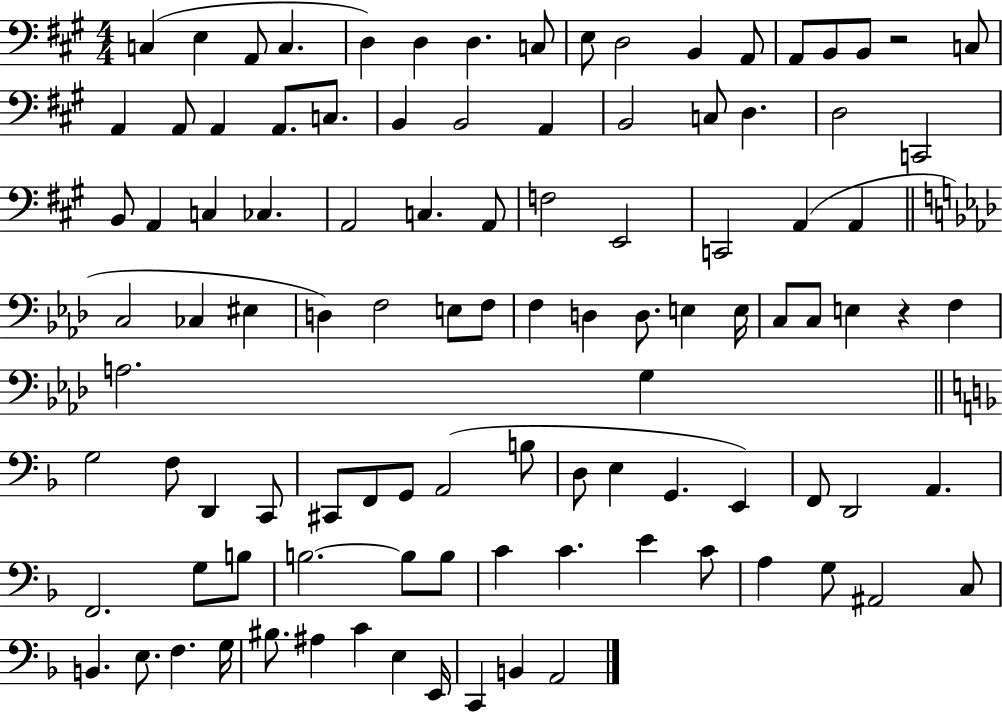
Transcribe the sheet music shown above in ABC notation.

X:1
T:
M:4/4
L:1/8
K:A clef=bass
(=C,2 E,2 A,, =C,3 | D,2) D,2 D,3 =C, | E, D,4 B,,2 A,, | A,, B,, B,, z4 =C, |
A,,2 A,, A,,2 A,,3/2 =C,3/2 | B,,2 B,,4 A,,2 | B,,4 =C, D,3 | D,4 =C,,4 |
B,, A,,2 =C,2 _C,3 | A,,4 =C,3 A,, | =F,4 E,,4 | =C,,4 (A,,2 A,,2 ||
K:Fm clef=bass
C,4 _C,2 ^E,2 | =D,2) F,4 =E, F, | F,2 =D,2 =D,3/2 =E,2 =E,/2 | C, C, =E,2 z2 F,2 |
=A,6 G,2 ||
K:F clef=bass
G,4 F, D,,2 C,, | ^C,, F,, G,, (A,,4 =B, | D, E,2 G,,3 E,,2) | F,, D,,4 A,,3 |
F,,6 G, =B, | =B,6- =B, =B, | C2 C3 E2 C | A,2 G, ^A,,4 C, |
=B,,3 E,3/2 F,3 G,/2 | ^B,3/2 ^A,2 C2 E,2 E,,/2 | C,,2 =B,,2 A,,4 |]